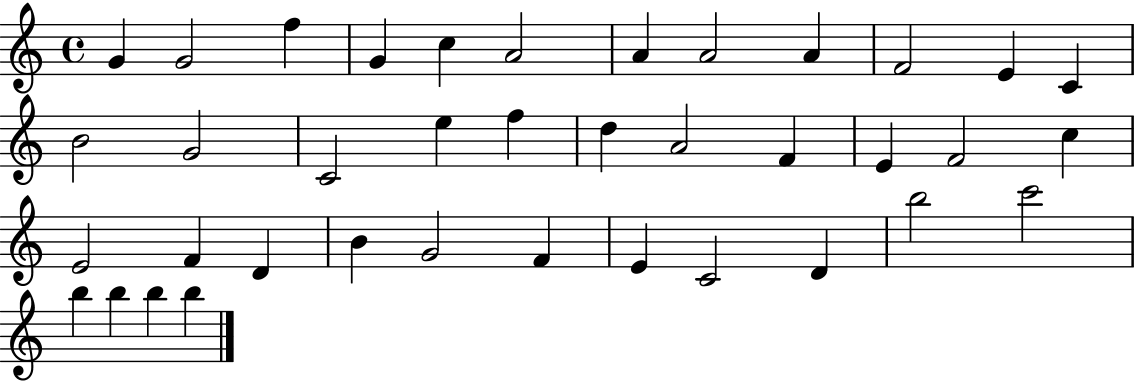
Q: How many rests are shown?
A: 0